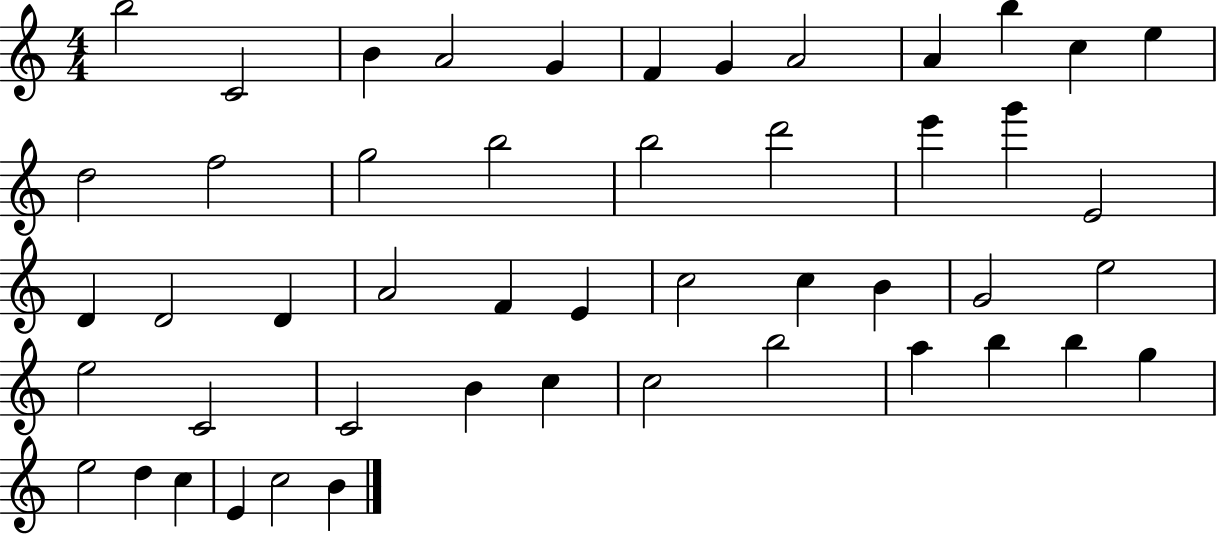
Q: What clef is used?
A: treble